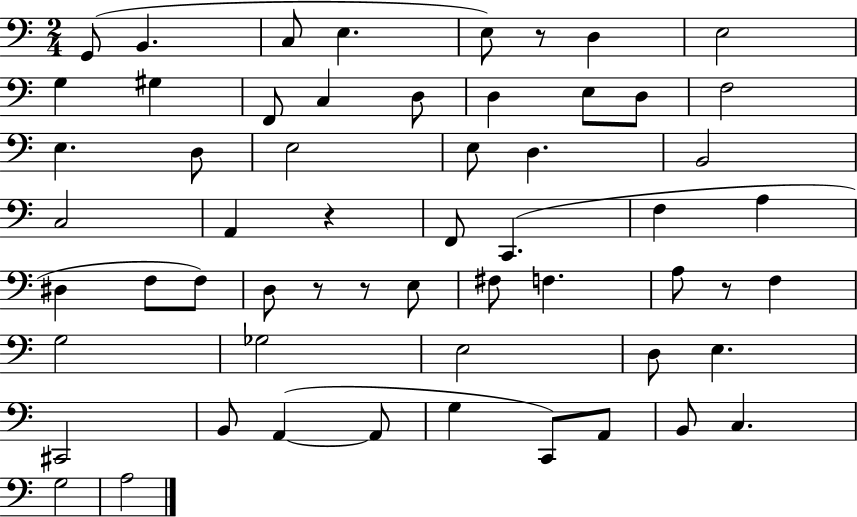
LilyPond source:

{
  \clef bass
  \numericTimeSignature
  \time 2/4
  \key c \major
  g,8( b,4. | c8 e4. | e8) r8 d4 | e2 | \break g4 gis4 | f,8 c4 d8 | d4 e8 d8 | f2 | \break e4. d8 | e2 | e8 d4. | b,2 | \break c2 | a,4 r4 | f,8 c,4.( | f4 a4 | \break dis4 f8 f8) | d8 r8 r8 e8 | fis8 f4. | a8 r8 f4 | \break g2 | ges2 | e2 | d8 e4. | \break cis,2 | b,8 a,4~( a,8 | g4 c,8) a,8 | b,8 c4. | \break g2 | a2 | \bar "|."
}